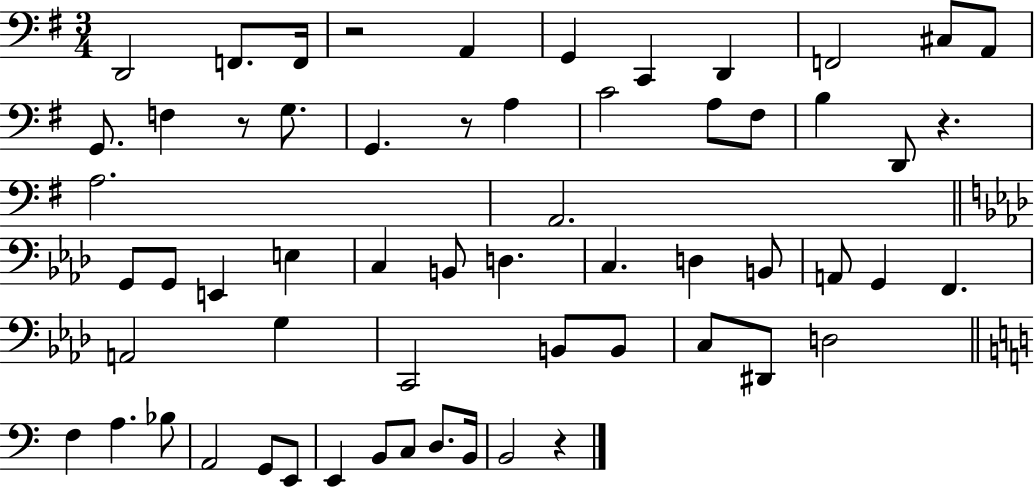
X:1
T:
M:3/4
L:1/8
K:G clef=bass
D,,4 =F,,3/2 =F,,/2 | z4 A,,2 | G,,2 C,,2 D,,2 | =F,,4 ^C, A,, |
G,,3/2 =F,2 z G,3/2 | G,,3 z A,2 | C4 A, F, | B,2 D,, z3 |
A,6 | A,,6 ||
K:Ab clef=bass
G,, G,, =E,,2 =E,2 | C,2 =B,, =D,3 | C,3 =D,2 =B,, | =A,, G,,2 F,,3 |
=A,,4 G,2 | C,,4 =B,, =B,, | C, ^D,, =D,4 ||
K:Am clef=bass
F,2 A,3 _B, | A,,4 G,, E,, | E,,2 B,, C, D,3/2 B,,/2 | B,,4 z2 |]